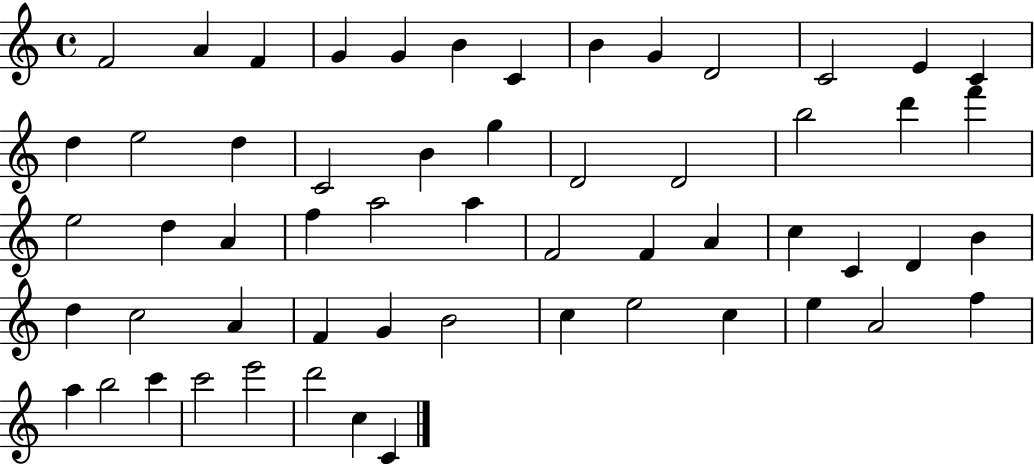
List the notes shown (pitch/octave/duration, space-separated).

F4/h A4/q F4/q G4/q G4/q B4/q C4/q B4/q G4/q D4/h C4/h E4/q C4/q D5/q E5/h D5/q C4/h B4/q G5/q D4/h D4/h B5/h D6/q F6/q E5/h D5/q A4/q F5/q A5/h A5/q F4/h F4/q A4/q C5/q C4/q D4/q B4/q D5/q C5/h A4/q F4/q G4/q B4/h C5/q E5/h C5/q E5/q A4/h F5/q A5/q B5/h C6/q C6/h E6/h D6/h C5/q C4/q